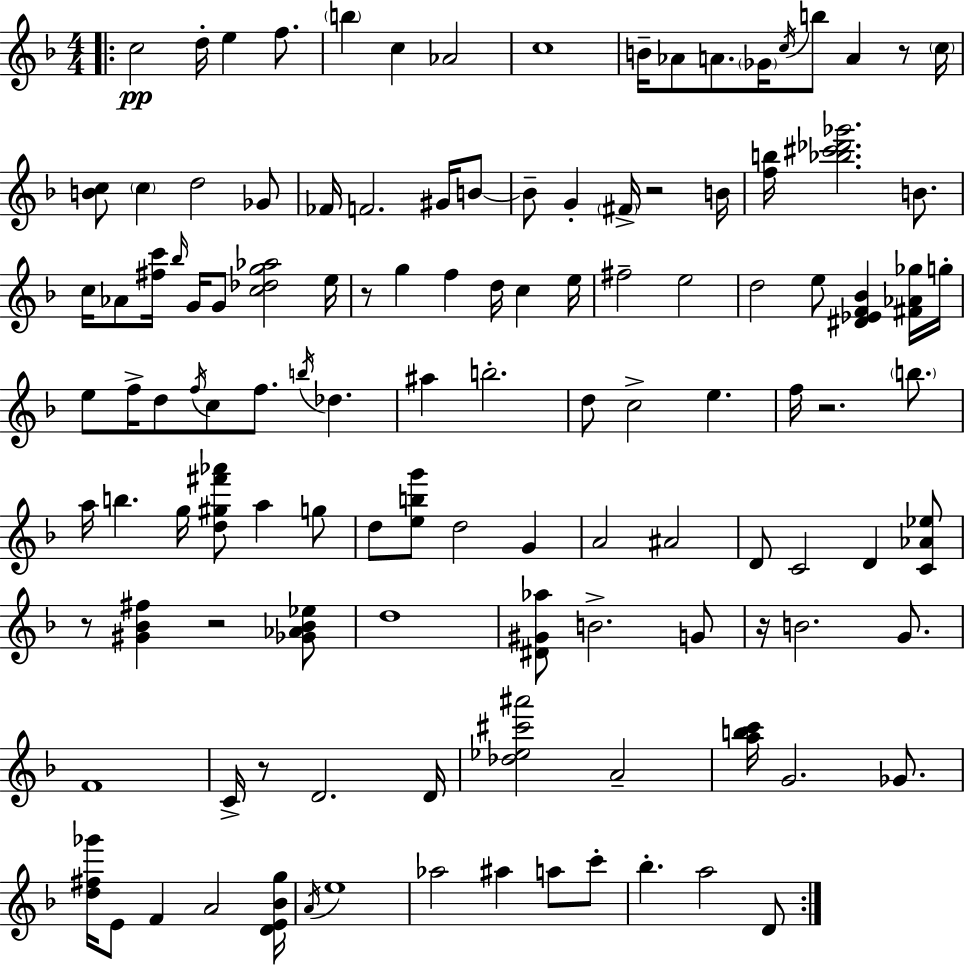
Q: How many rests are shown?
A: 8